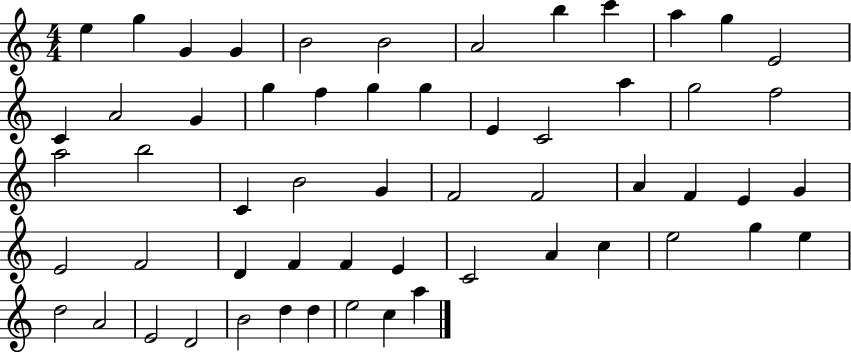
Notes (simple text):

E5/q G5/q G4/q G4/q B4/h B4/h A4/h B5/q C6/q A5/q G5/q E4/h C4/q A4/h G4/q G5/q F5/q G5/q G5/q E4/q C4/h A5/q G5/h F5/h A5/h B5/h C4/q B4/h G4/q F4/h F4/h A4/q F4/q E4/q G4/q E4/h F4/h D4/q F4/q F4/q E4/q C4/h A4/q C5/q E5/h G5/q E5/q D5/h A4/h E4/h D4/h B4/h D5/q D5/q E5/h C5/q A5/q